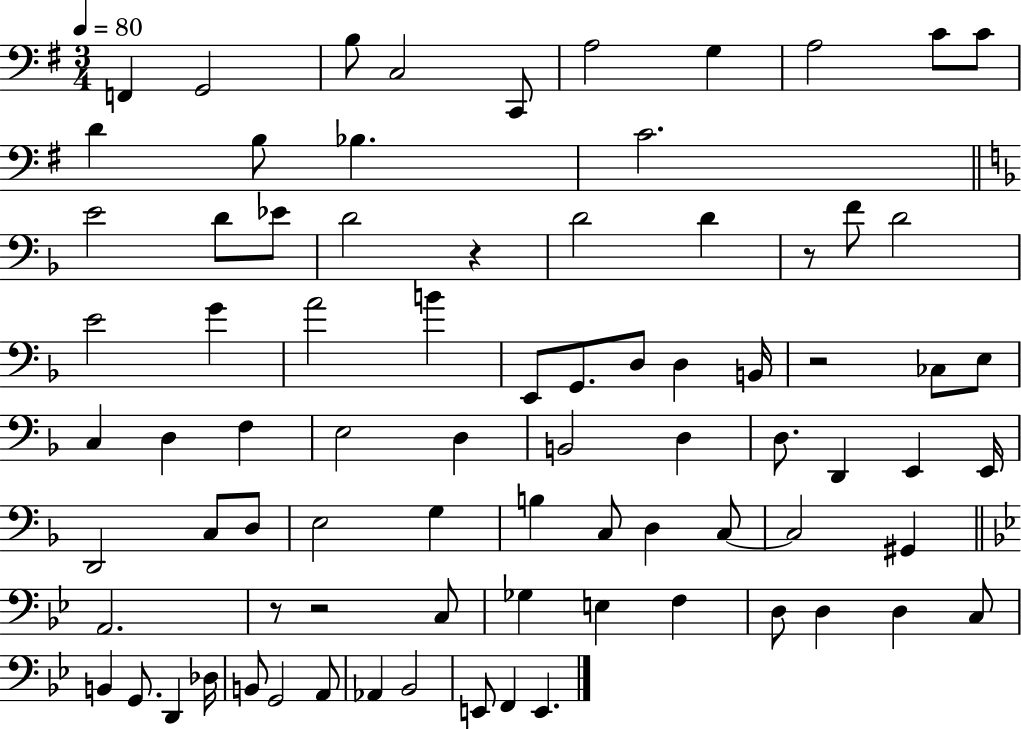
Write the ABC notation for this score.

X:1
T:
M:3/4
L:1/8
Q:1/4=80
K:G clef=bass
=F,,2 G,,4 | B, C,4 C,, | A,4 G,2 | A,4 C C |
D2 B, _B,3 | C6 ||
K:F clef=bass
E4 D _E | D4 z2 | D4 D2 | z F D4 |
E4 G2 | A4 =B2 | E,, G,,3/2 D, D,2 =B,,/2 | z4 _C, E, |
C,2 D,2 F,2 | E,4 D,2 | =B,,4 D,2 | D,3/2 D,,2 E,,2 E,,/2 |
D,,4 C, D, | E,4 G,2 | =B,2 C, D,2 C,- | C,4 ^G,,2 ||
K:Gm clef=bass
A,,6 | z z4 C, | _G,2 =E,2 F,2 | D, D,2 D,2 C, |
=B,,2 G,,3/2 D,,2 _D,/2 | =B,, G,,4 A,, | _A,,2 B,,4 | =E,, F,,2 =E,,3 |]